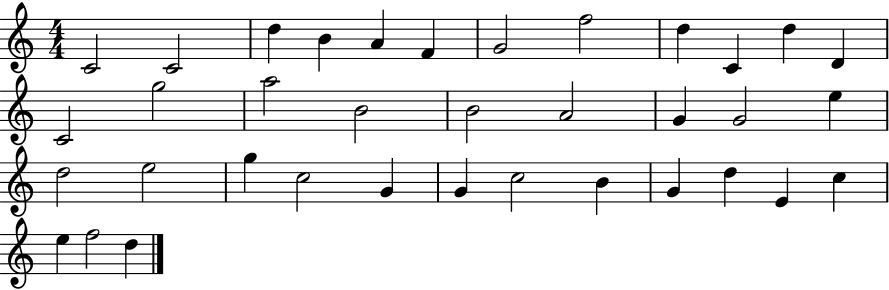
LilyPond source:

{
  \clef treble
  \numericTimeSignature
  \time 4/4
  \key c \major
  c'2 c'2 | d''4 b'4 a'4 f'4 | g'2 f''2 | d''4 c'4 d''4 d'4 | \break c'2 g''2 | a''2 b'2 | b'2 a'2 | g'4 g'2 e''4 | \break d''2 e''2 | g''4 c''2 g'4 | g'4 c''2 b'4 | g'4 d''4 e'4 c''4 | \break e''4 f''2 d''4 | \bar "|."
}